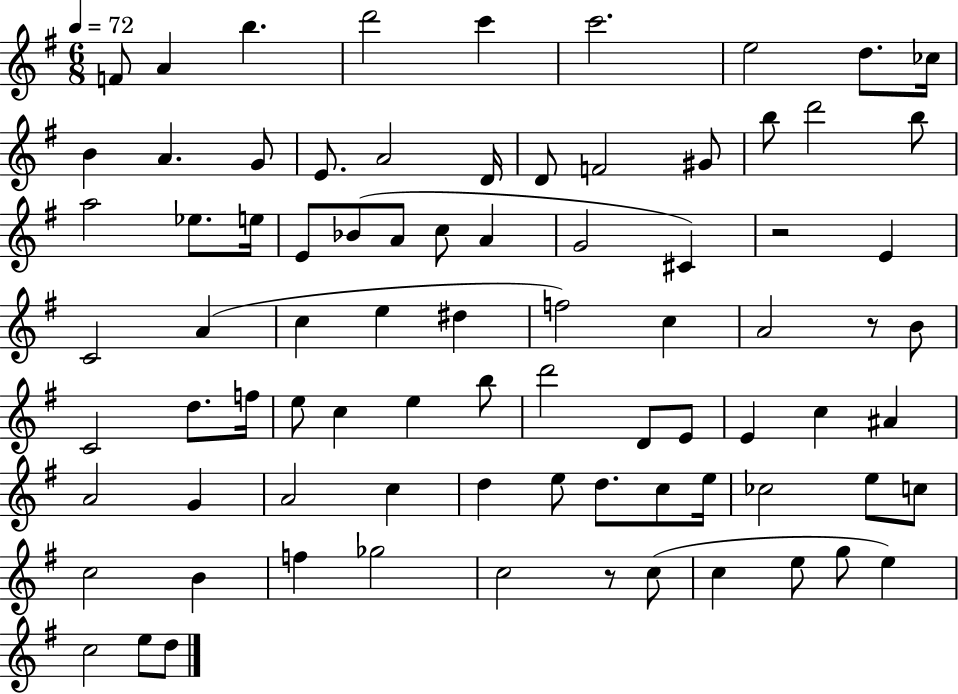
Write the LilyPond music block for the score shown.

{
  \clef treble
  \numericTimeSignature
  \time 6/8
  \key g \major
  \tempo 4 = 72
  f'8 a'4 b''4. | d'''2 c'''4 | c'''2. | e''2 d''8. ces''16 | \break b'4 a'4. g'8 | e'8. a'2 d'16 | d'8 f'2 gis'8 | b''8 d'''2 b''8 | \break a''2 ees''8. e''16 | e'8 bes'8( a'8 c''8 a'4 | g'2 cis'4) | r2 e'4 | \break c'2 a'4( | c''4 e''4 dis''4 | f''2) c''4 | a'2 r8 b'8 | \break c'2 d''8. f''16 | e''8 c''4 e''4 b''8 | d'''2 d'8 e'8 | e'4 c''4 ais'4 | \break a'2 g'4 | a'2 c''4 | d''4 e''8 d''8. c''8 e''16 | ces''2 e''8 c''8 | \break c''2 b'4 | f''4 ges''2 | c''2 r8 c''8( | c''4 e''8 g''8 e''4) | \break c''2 e''8 d''8 | \bar "|."
}